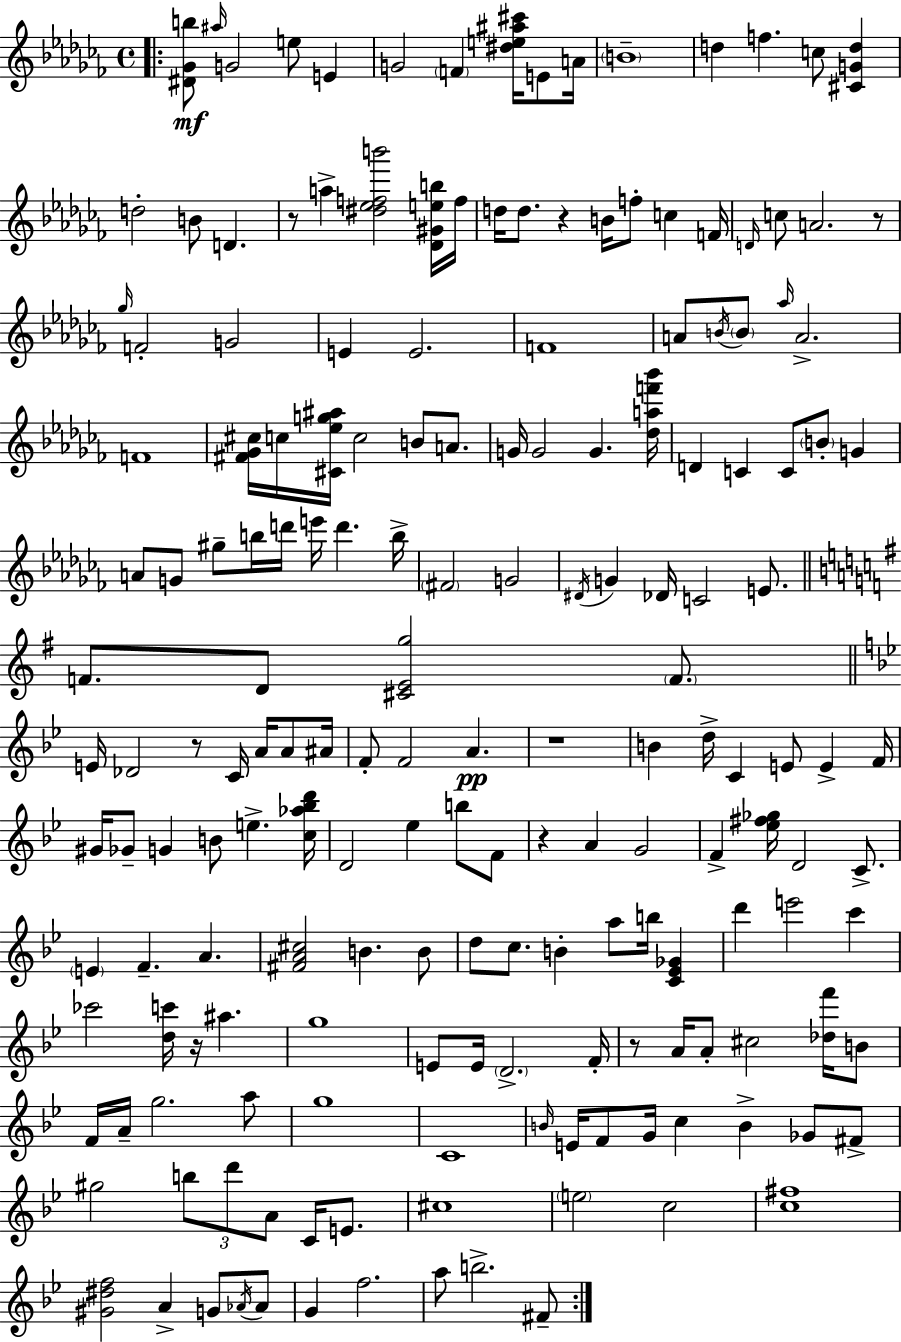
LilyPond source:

{
  \clef treble
  \time 4/4
  \defaultTimeSignature
  \key aes \minor
  \repeat volta 2 { \bar ".|:" <dis' ges' b''>8\mf \grace { ais''16 } g'2 e''8 e'4 | g'2 \parenthesize f'4 <dis'' e'' ais'' cis'''>16 e'8 a'16 | \parenthesize b'1-- | d''4 f''4. c''8 <cis' g' d''>4 | \break d''2-. b'8 d'4. | r8 a''4-> <dis'' ees'' f'' b'''>2 <des' gis' e'' b''>16 f''16 | d''16 d''8. r4 b'16 f''8-. c''4 f'16 | \grace { d'16 } c''8 a'2. r8 | \break \grace { ges''16 } f'2-. g'2 | e'4 e'2. | f'1 | a'8 \acciaccatura { b'16 } \parenthesize b'8 \grace { aes''16 } a'2.-> | \break f'1 | <fis' ges' cis''>16 c''16 <cis' ees'' g'' ais''>16 c''2 b'8 a'8. | g'16 g'2 g'4. <des'' a'' f''' bes'''>16 | d'4 c'4 c'8 \parenthesize b'8-. g'4 | \break a'8 g'8 gis''8-- b''16 d'''16 e'''16 d'''4. b''16-> | \parenthesize fis'2 g'2 | \acciaccatura { dis'16 } g'4 des'16 c'2 e'8. | \bar "||" \break \key g \major f'8. d'8 <cis' e' g''>2 \parenthesize f'8. | \bar "||" \break \key bes \major e'16 des'2 r8 c'16 a'16 a'8 ais'16 | f'8-. f'2 a'4.\pp | r1 | b'4 d''16-> c'4 e'8 e'4-> f'16 | \break gis'16 ges'8-- g'4 b'8 e''4.-> <c'' aes'' bes'' d'''>16 | d'2 ees''4 b''8 f'8 | r4 a'4 g'2 | f'4-> <ees'' fis'' ges''>16 d'2 c'8.-> | \break \parenthesize e'4 f'4.-- a'4. | <fis' a' cis''>2 b'4. b'8 | d''8 c''8. b'4-. a''8 b''16 <c' ees' ges'>4 | d'''4 e'''2 c'''4 | \break ces'''2 <d'' c'''>16 r16 ais''4. | g''1 | e'8 e'16 \parenthesize d'2.-> f'16-. | r8 a'16 a'8-. cis''2 <des'' f'''>16 b'8 | \break f'16 a'16-- g''2. a''8 | g''1 | c'1 | \grace { b'16 } e'16 f'8 g'16 c''4 b'4-> ges'8 fis'8-> | \break gis''2 \tuplet 3/2 { b''8 d'''8 a'8 } c'16 e'8. | cis''1 | \parenthesize e''2 c''2 | <c'' fis''>1 | \break <gis' dis'' f''>2 a'4-> g'8 \acciaccatura { aes'16 } aes'8 | g'4 f''2. | a''8 b''2.-> fis'8-- | }
}